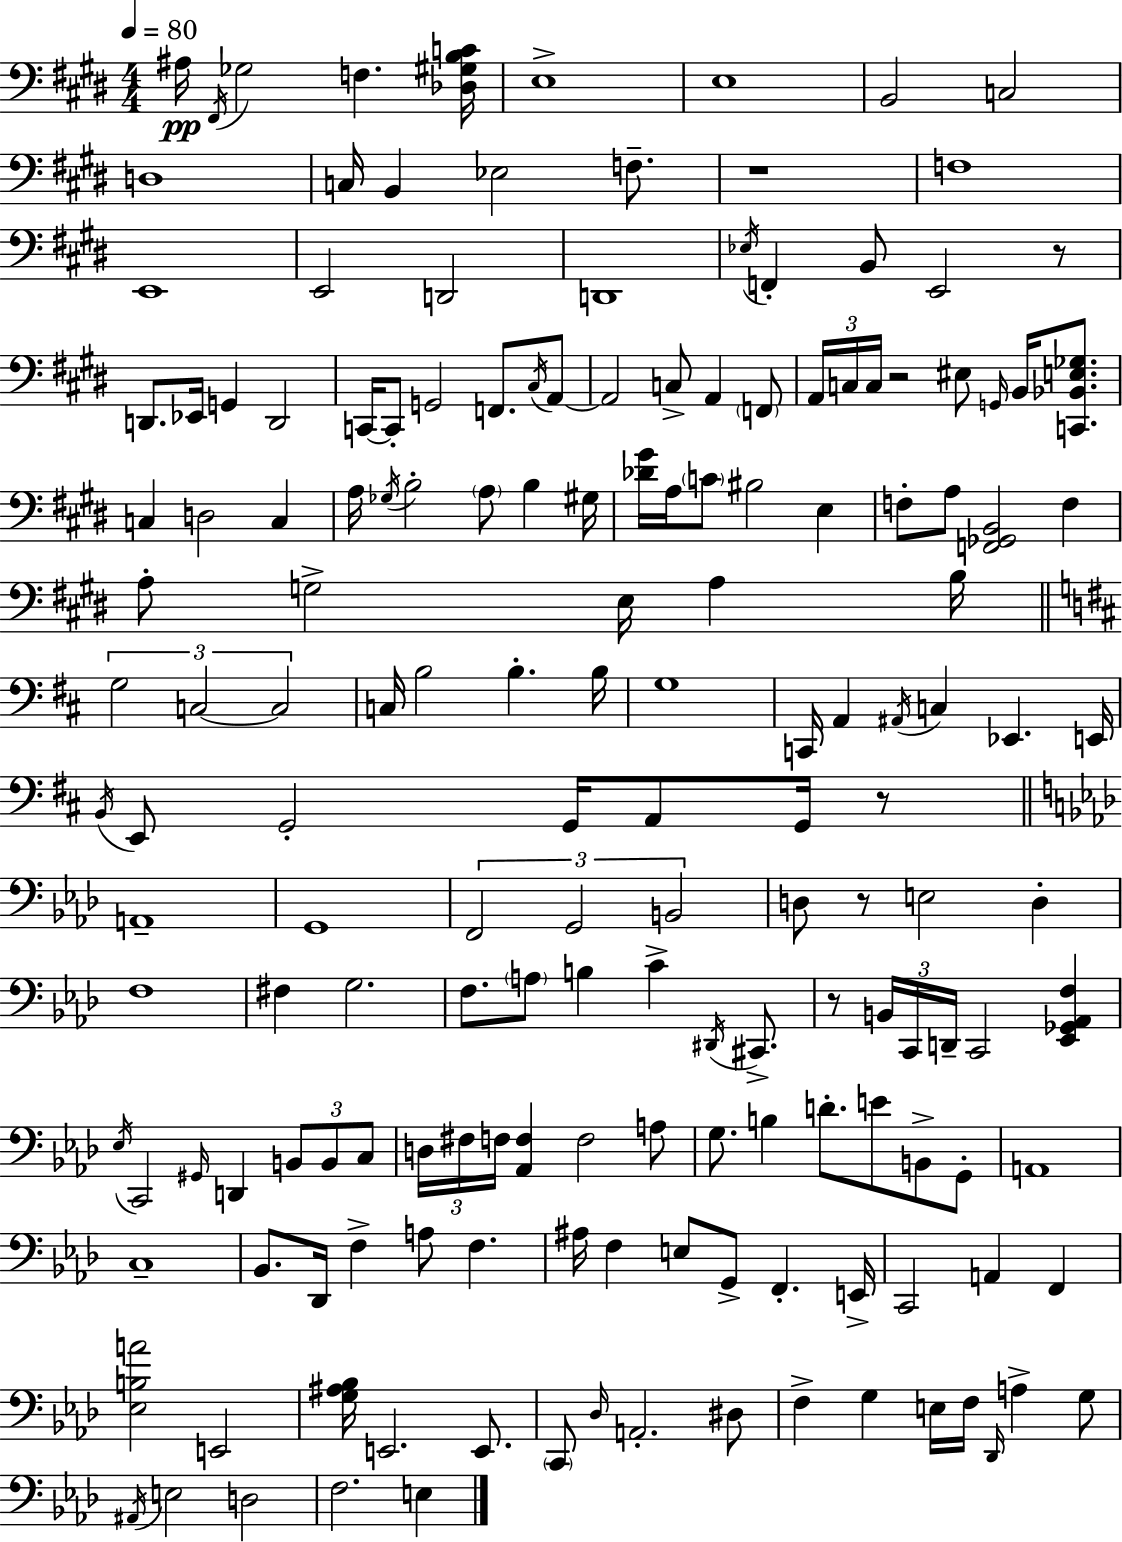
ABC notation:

X:1
T:
M:4/4
L:1/8
Q:1/4=80
K:E clef=bass
!pp!^A,/2 {/F,,/2} _G,4 =F,3 [_D,^G,B,=C]/2 | !accent!E,8 | E,8 | B,,4 =C,4 |
=D,8 | =C,/2 B,,2 _E,4 !tenuto!=F,3/2 | z8 | =F,8 |
E,,8 | E,,4 =D,,4 | =D,,8 | {/_E,/2} .=F,,2 B,, =E,,4 z |
=D,,3/2 _E,,/2 =G,,2 =D,,4 | =C,,/2- .=C,, =G,,4 =F,,3/2 {/^C,/2} A,,- | A,,4 !accent!=C, A,,2 =F,, | (3A,,/2 =C,/2 =C,/2 z4 ^E, {=G,,/2} B,,/2 [=C,,_B,,=E,_G,]3/2 |
=C,2 =D,4 =C,2 | A,/2 {/_G,/2} .B,4 A, B,2 ^G,/2 | [_DG]/2 A,/2 =C ^B,4 E,2 | .=F, A, [=F,,_G,,B,,]4 =F,2 |
.A, !accent!=G,4 E,/2 A,2 B,/2 ||
K:D clef=bass
(3G,4 =C,4- =C,4 | =C,/2 B,4 .B,3 B,/2 | G,8 | =C,,/2 A,,2 {/^A,,/2} =C,2 _E,,3 =E,,/2 |
{/B,,/2} E,, .G,,4 G,,/2 A,, G,,/2 z ||
K:Fm clef=bass
!tenuto!=A,,8 | G,,8 | (3F,,4 G,,4 =B,,4 | =D, z =E,4 .=D,2 |
F,8 | ^F,2 G,6 | F,3/2 =A, =B,2 !accent!C2 {/^D,,/2} !accent!^C,,3/2 | z (3=B,,/2 C,,/2 !tenuto!=D,,/2 C,,4 [E,,_G,,A,,F,]2 |
{/E,/2} C,,4 {^G,,/2} =D,,2 (3=B,, =B,, C, | (3=D,/2 ^F,/2 =F,/2 [A,,=F,]2 =F,4 =A, | G,3/2 =B,2 .=D3/2 =E !accent!=B,, .G,, | =A,,8 |
!tenuto!C,8 | B,,3/2 D,,/2 !accent!F,2 =A, F,3 | ^A,/2 F,2 =E, !accent!G,, .F,,3 !accent!=E,,/2 | C,,4 =A,,2 F,,2 |
[E,=B,=A]4 =E,,4 | [G,^A,B,]/2 =E,,6 =E,,3/2 | C,, {D,/2} .=A,,6 ^D, | !accent!F,2 G,2 =E,/2 F,/2 {D,,/2} !accent!=A,2 G, |
{/^A,,/2} =E,4 =D,4 | F,6 =E,2 |]